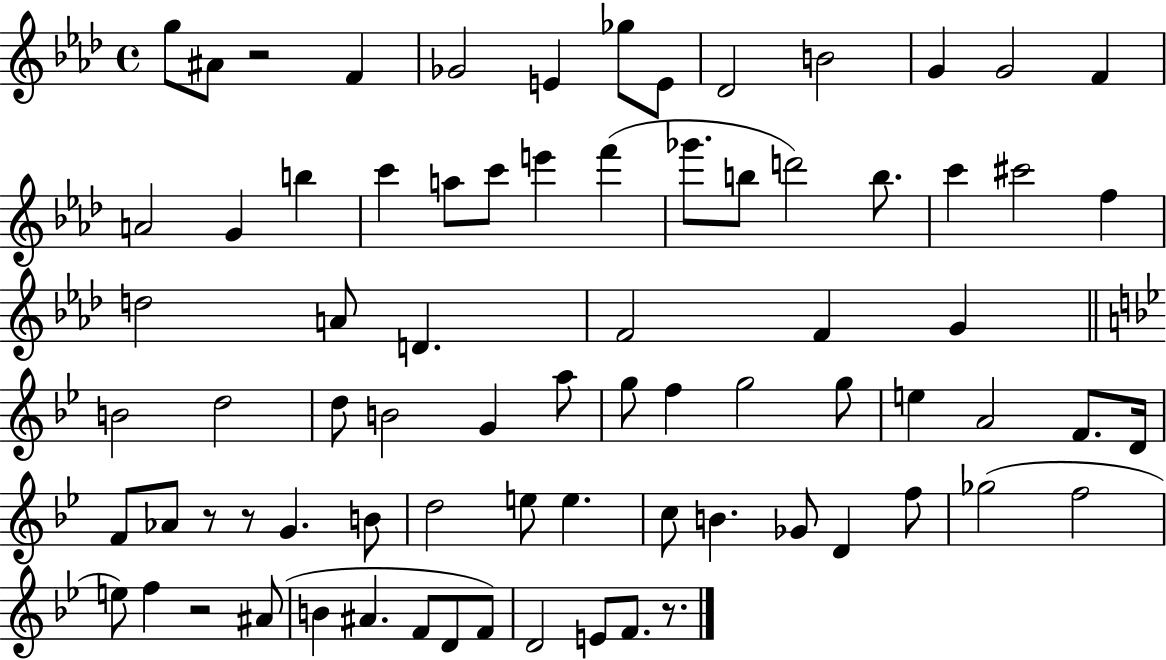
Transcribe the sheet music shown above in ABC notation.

X:1
T:
M:C
L:1/8
K:Ab
g ^A z4 F2 | _G4 =E2 _g =E | D4 =B4 | G2 G4 F2 |
=A4 G2 =b2 | c'2 =a c' =e'2 (f'2 | _g'3/2 =b =d'4) =b3/2 | c'2 ^c'4 f2 |
=d4 =A =D3 | F4 F2 G2 ||
K:Bb
=B4 d4 | d =B4 G2 a | g f2 g4 g | =e2 A4 F3/2 D/2 |
F _A z z G3 =B | d4 =e =e3 | c =B3 _G D2 f | (_g4 f4 |
=e) f2 z4 (^A | =B2 ^A3 F D F) | D4 =E F3/2 z3/2 |]